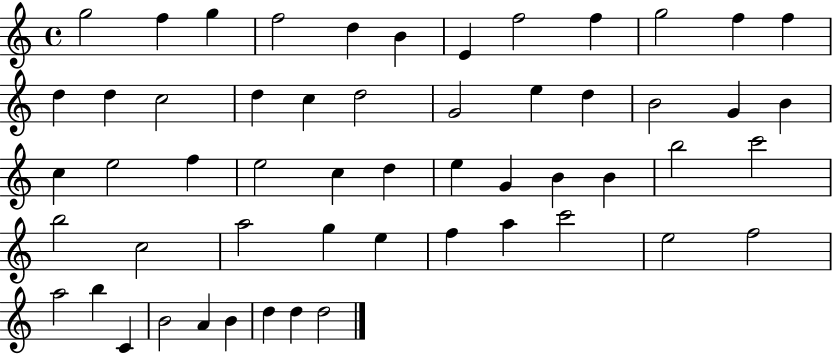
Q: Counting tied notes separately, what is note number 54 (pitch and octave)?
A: D5